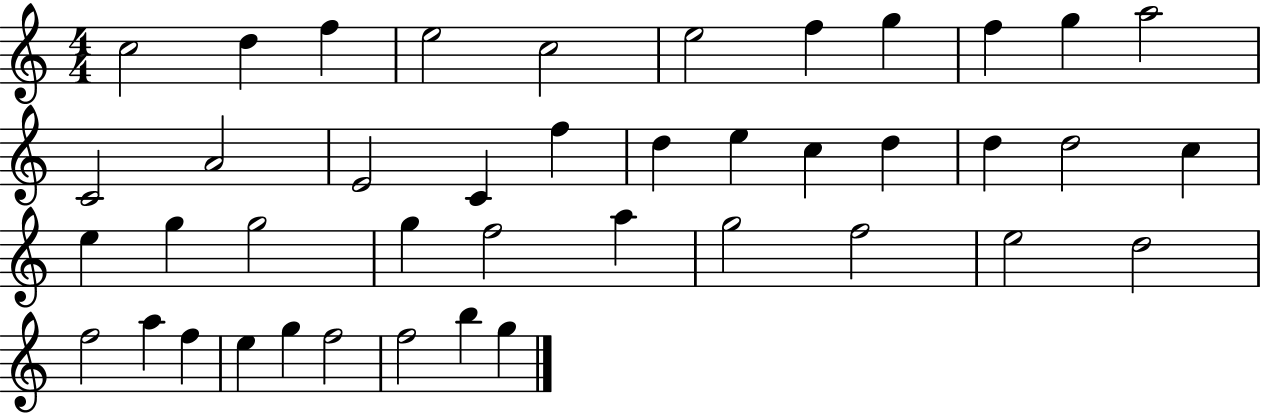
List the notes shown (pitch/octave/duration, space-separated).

C5/h D5/q F5/q E5/h C5/h E5/h F5/q G5/q F5/q G5/q A5/h C4/h A4/h E4/h C4/q F5/q D5/q E5/q C5/q D5/q D5/q D5/h C5/q E5/q G5/q G5/h G5/q F5/h A5/q G5/h F5/h E5/h D5/h F5/h A5/q F5/q E5/q G5/q F5/h F5/h B5/q G5/q